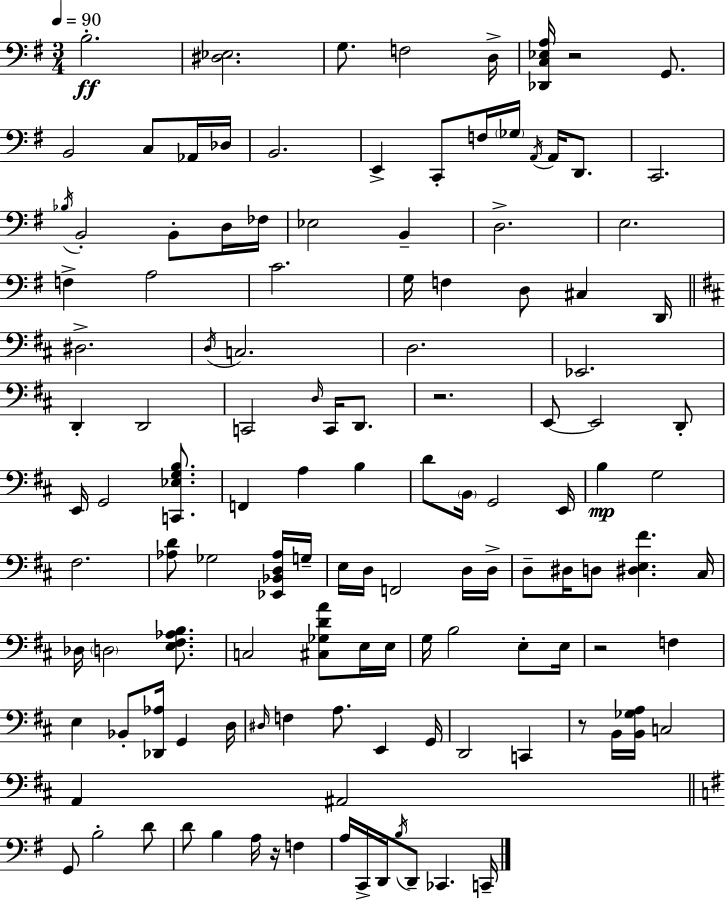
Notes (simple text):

B3/h. [D#3,Eb3]/h. G3/e. F3/h D3/s [Db2,C3,Eb3,A3]/s R/h G2/e. B2/h C3/e Ab2/s Db3/s B2/h. E2/q C2/e F3/s Gb3/s {A2/s} A2/s D2/e. C2/h. {Bb3/s} B2/h B2/e D3/s Fb3/s Eb3/h B2/q D3/h. E3/h. F3/q A3/h C4/h. G3/s F3/q D3/e C#3/q D2/s D#3/h. {D3/s} C3/h. D3/h. Eb2/h. D2/q D2/h C2/h {D3/s} C2/s D2/e. R/h. E2/e E2/h D2/e E2/s G2/h [C2,Eb3,G3,B3]/e. F2/q A3/q B3/q D4/e B2/s G2/h E2/s B3/q G3/h F#3/h. [Ab3,D4]/e Gb3/h [Eb2,Bb2,D3,Ab3]/s G3/s E3/s D3/s F2/h D3/s D3/s D3/e D#3/s D3/e [D#3,E3,F#4]/q. C#3/s Db3/s D3/h [E3,F#3,Ab3,B3]/e. C3/h [C#3,Gb3,D4,A4]/e E3/s E3/s G3/s B3/h E3/e E3/s R/h F3/q E3/q Bb2/e [Db2,Ab3]/s G2/q D3/s {D#3/s} F3/q A3/e. E2/q G2/s D2/h C2/q R/e B2/s [B2,Gb3,A3]/s C3/h A2/q A#2/h G2/e B3/h D4/e D4/e B3/q A3/s R/s F3/q A3/s C2/s D2/s {B3/s} D2/e Cb2/q. C2/s